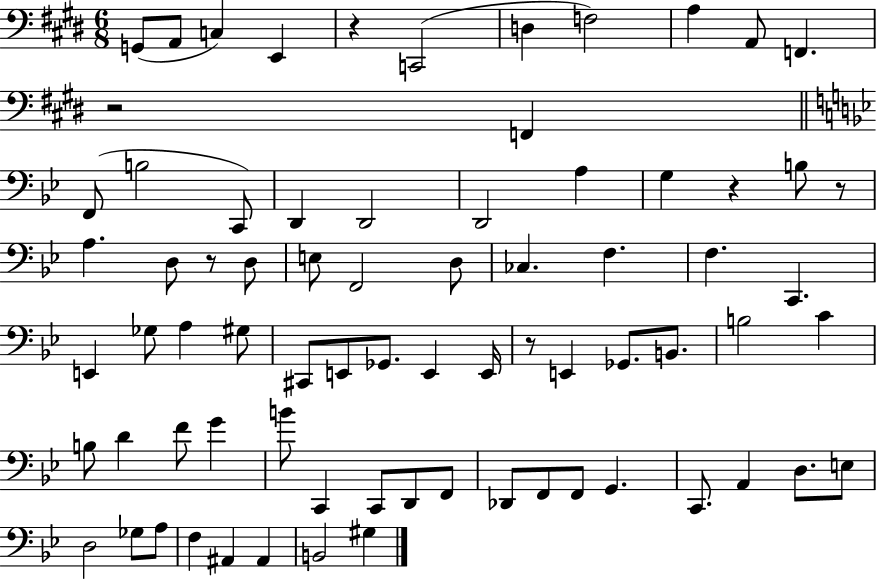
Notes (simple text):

G2/e A2/e C3/q E2/q R/q C2/h D3/q F3/h A3/q A2/e F2/q. R/h F2/q F2/e B3/h C2/e D2/q D2/h D2/h A3/q G3/q R/q B3/e R/e A3/q. D3/e R/e D3/e E3/e F2/h D3/e Cb3/q. F3/q. F3/q. C2/q. E2/q Gb3/e A3/q G#3/e C#2/e E2/e Gb2/e. E2/q E2/s R/e E2/q Gb2/e. B2/e. B3/h C4/q B3/e D4/q F4/e G4/q B4/e C2/q C2/e D2/e F2/e Db2/e F2/e F2/e G2/q. C2/e. A2/q D3/e. E3/e D3/h Gb3/e A3/e F3/q A#2/q A#2/q B2/h G#3/q